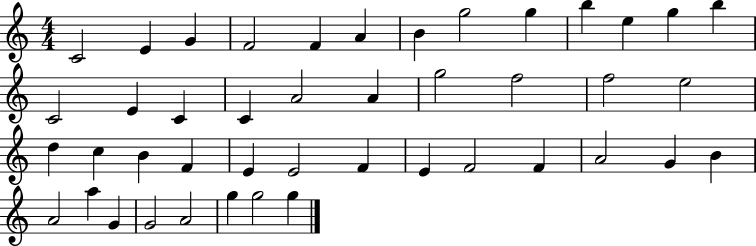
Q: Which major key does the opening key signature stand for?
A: C major